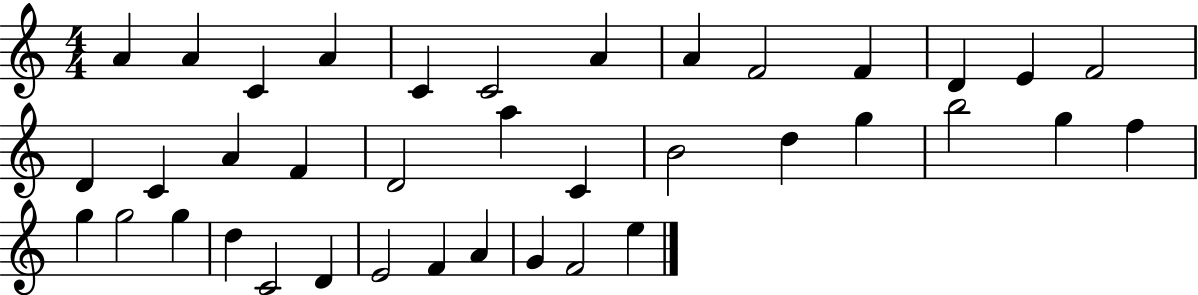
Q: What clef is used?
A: treble